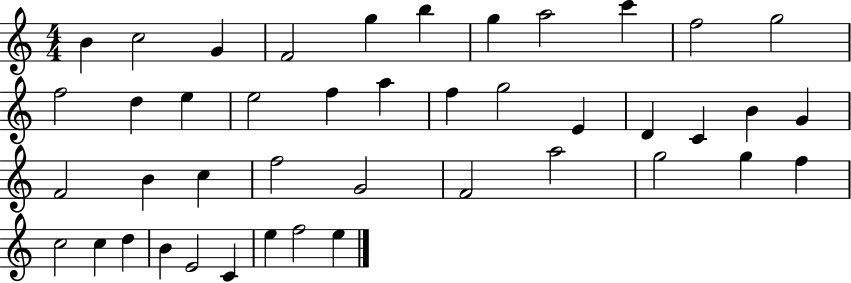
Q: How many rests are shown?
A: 0